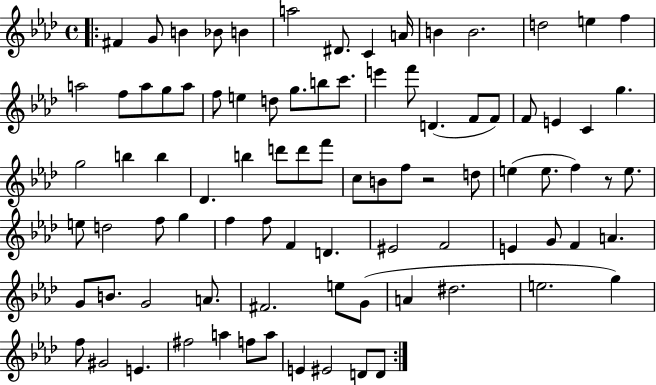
X:1
T:
M:C
L:1/8
K:Ab
|: ^F2 G =B2 _B =B2 | =a4 ^D3/2 C2 =A/2 | =B2 =B6 | =d4 =e2 f2 |
=a4 f =a g =a | f =e2 =d g3/2 =b c'3/2 | =e'2 f' (=D3 F F) | F =E2 C2 g3 |
g4 =b2 =b2 | D3 =b2 =d' =d' f' | c =B f z4 =d | (=e2 =e3/2 f2) z =e3/2 |
=e =d4 f g2 | f2 f F2 =D3 | ^E4 F4 | =E2 G F2 =A3 |
G =B3/2 G4 =A3/2 | ^F6 =e (G | =A2 ^d6 | =e6 g2) |
f ^G4 =E3 | ^f4 =a2 =f =a | =E2 ^E4 =D =D :|